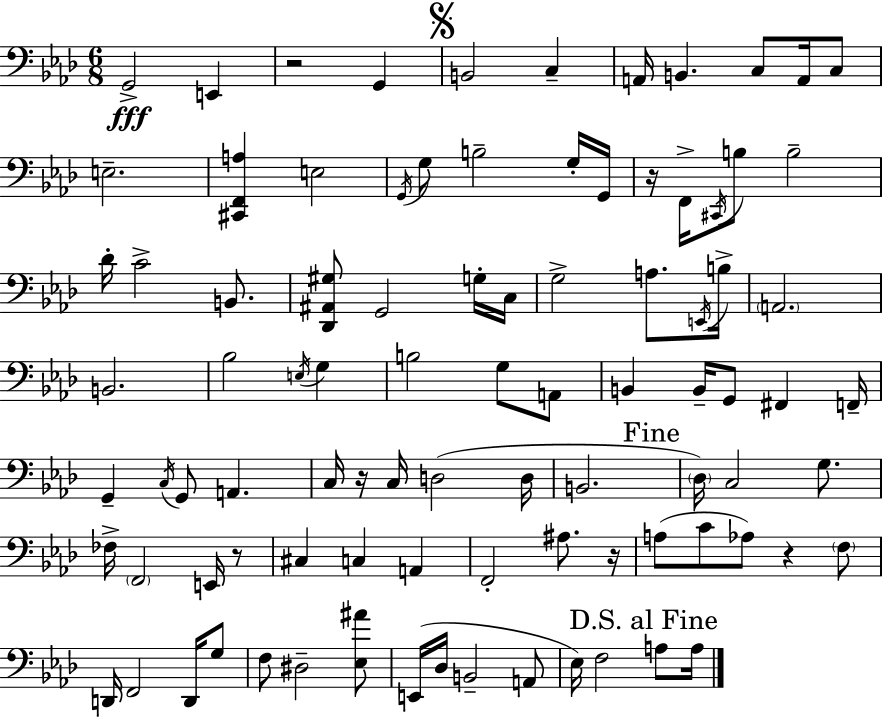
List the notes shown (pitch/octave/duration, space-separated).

G2/h E2/q R/h G2/q B2/h C3/q A2/s B2/q. C3/e A2/s C3/e E3/h. [C#2,F2,A3]/q E3/h {G2/s} G3/e B3/h G3/s G2/s R/s F2/s {C#2/s} B3/e B3/h Db4/s C4/h B2/e. [Db2,A#2,G#3]/e G2/h G3/s C3/s G3/h A3/e. {E2/s} B3/s A2/h. B2/h. Bb3/h {E3/s} G3/q B3/h G3/e A2/e B2/q B2/s G2/e F#2/q F2/s G2/q {C3/s} G2/e A2/q. C3/s R/s C3/s D3/h D3/s B2/h. Db3/s C3/h G3/e. Fb3/s F2/h E2/s R/e C#3/q C3/q A2/q F2/h A#3/e. R/s A3/e C4/e Ab3/e R/q F3/e D2/s F2/h D2/s G3/e F3/e D#3/h [Eb3,A#4]/e E2/s Db3/s B2/h A2/e Eb3/s F3/h A3/e A3/s